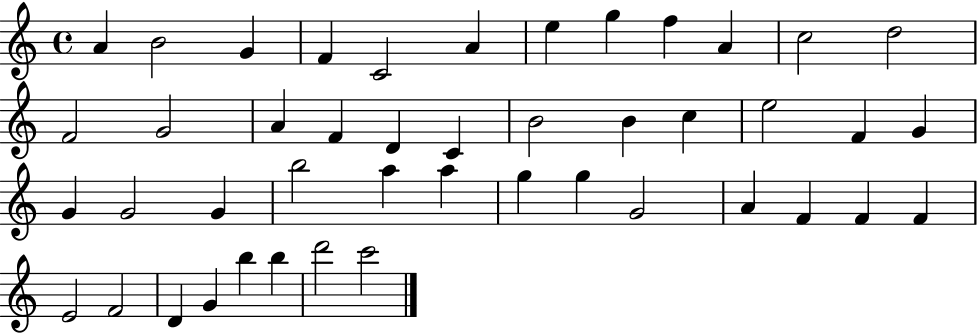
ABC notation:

X:1
T:
M:C
L:1/8
K:C
A2 B4 G2 | F2 C4 A2 | e2 g2 f2 A2 | c4 d4 |
F4 G4 | A2 F2 D2 C2 | B4 B2 c2 | e4 F2 G2 |
G2 G4 G2 | b4 a2 a2 | g2 g2 G4 | A2 F2 F2 F2 |
E4 F4 | D2 G2 b2 b2 | d'4 c'4 |]